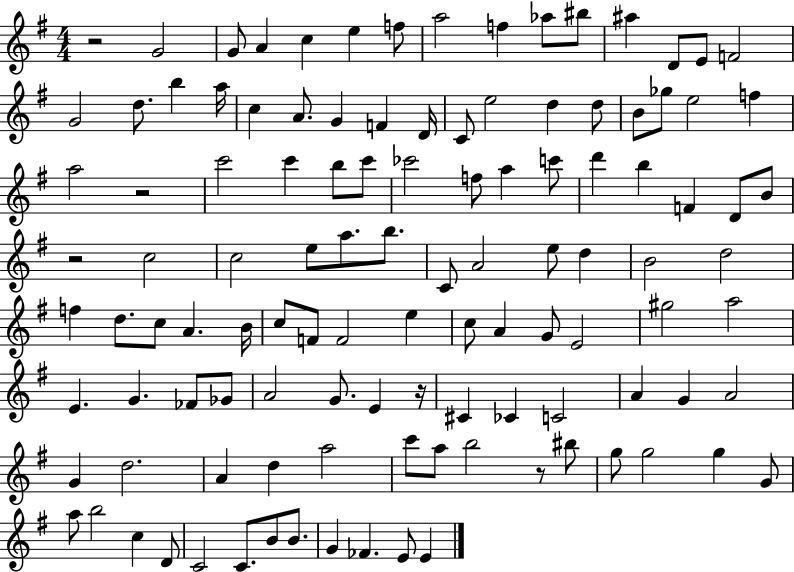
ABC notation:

X:1
T:
M:4/4
L:1/8
K:G
z4 G4 | G A2 c2 e2 =f | a4 =f2 _a ^b | ^a2 D E =F4 |
G4 d3/2 b2 a/2 | c2 A3/2 G2 =F2 D/2 | C e4 d2 d | B _g e4 =f2 |
a4 z4 | c'4 c'2 b c' | _c'4 =f a2 =c' | d'2 b2 =F2 D B |
z4 c4 | c4 e a3/2 b3/2 | C A4 e d2 | B4 d4 |
=f2 d3/2 c A3 B/2 | c =F =F4 e2 | c A2 G E4 | ^g4 a4 |
E3 G3 _F _G | A4 G3/2 E2 z/2 | ^C2 _C2 =C4 | A2 G2 A4 |
G2 d6 | A2 d2 a4 | c' a b4 z ^b | g g4 g2 G |
a b4 c2 D | C4 C3/2 B B3/2 | G2 _F3 E E2 |]